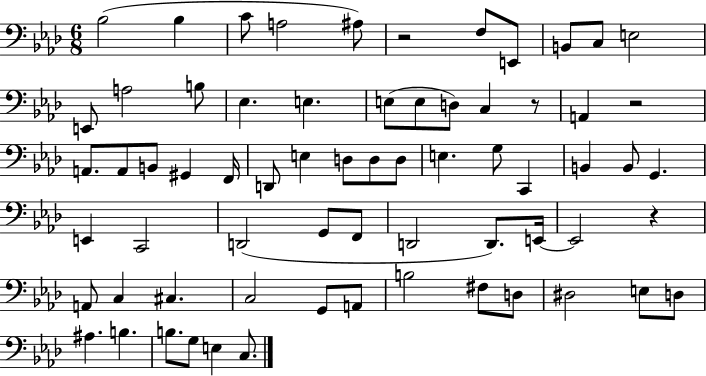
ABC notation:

X:1
T:
M:6/8
L:1/8
K:Ab clef=bass
(B,4 B,2 | C =A,4 ^A,) | z4 F, =E,, | =B,, C, =E,4 |
=E,, =A,4 =B, | E,3 =E,3 | (=E, =E, =D,) C,2 z | =A,,2 z4 |
=A,,3/2 =A,, =B,, ^G,,2 F,,/2 | =D,, =E,2 =D, =D, =D, | =E,3 G, C,,2 | =B,,2 =B,, G,,3 |
=E,,2 C,,4 | (=D,,4 G,, F,, | =D,,4 =D,,3/2) =E,,/2- | =E,,4 z2 |
=A,, C,2 ^C,3 | C,4 G,, =A,, | =B,4 ^F, =D, | ^D,4 =E, =D, |
^A,3 =B,3 | =B,3/2 G, =E,2 C,3/2 |]